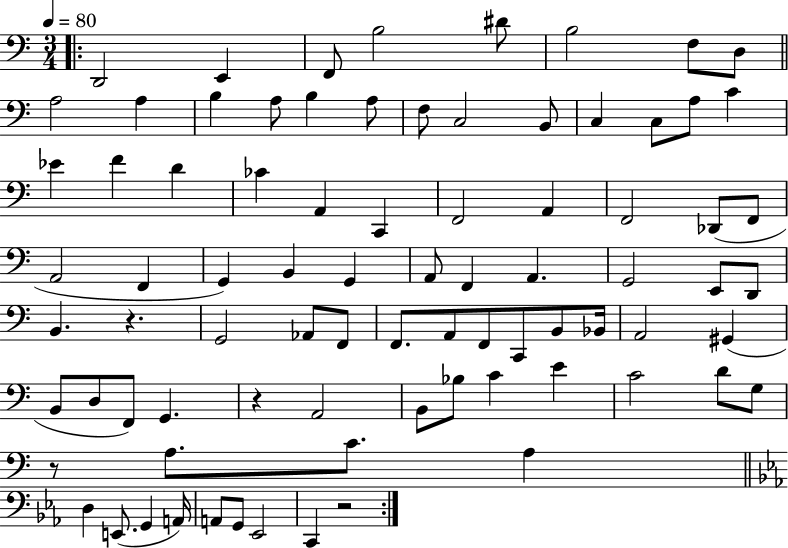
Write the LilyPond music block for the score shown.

{
  \clef bass
  \numericTimeSignature
  \time 3/4
  \key c \major
  \tempo 4 = 80
  \repeat volta 2 { \bar ".|:" d,2 e,4 | f,8 b2 dis'8 | b2 f8 d8 | \bar "||" \break \key c \major a2 a4 | b4 a8 b4 a8 | f8 c2 b,8 | c4 c8 a8 c'4 | \break ees'4 f'4 d'4 | ces'4 a,4 c,4 | f,2 a,4 | f,2 des,8( f,8 | \break a,2 f,4 | g,4) b,4 g,4 | a,8 f,4 a,4. | g,2 e,8 d,8 | \break b,4. r4. | g,2 aes,8 f,8 | f,8. a,8 f,8 c,8 b,8 bes,16 | a,2 gis,4( | \break b,8 d8 f,8) g,4. | r4 a,2 | b,8 bes8 c'4 e'4 | c'2 d'8 g8 | \break r8 a8. c'8. a4 | \bar "||" \break \key c \minor d4 e,8.( g,4 a,16) | a,8 g,8 ees,2 | c,4 r2 | }
}